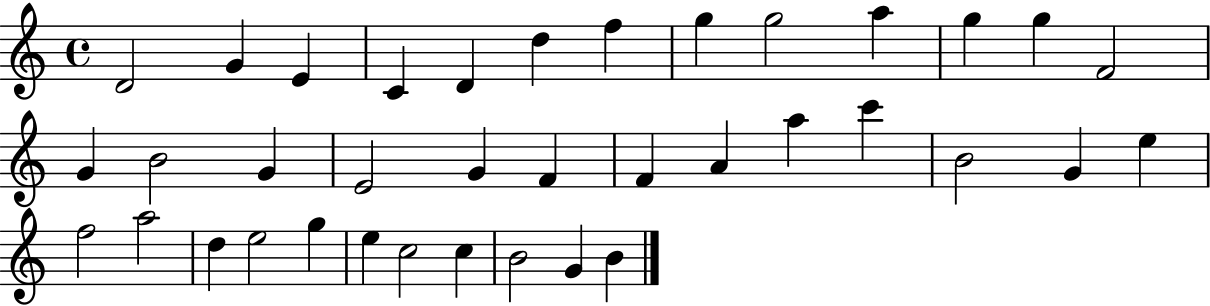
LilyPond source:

{
  \clef treble
  \time 4/4
  \defaultTimeSignature
  \key c \major
  d'2 g'4 e'4 | c'4 d'4 d''4 f''4 | g''4 g''2 a''4 | g''4 g''4 f'2 | \break g'4 b'2 g'4 | e'2 g'4 f'4 | f'4 a'4 a''4 c'''4 | b'2 g'4 e''4 | \break f''2 a''2 | d''4 e''2 g''4 | e''4 c''2 c''4 | b'2 g'4 b'4 | \break \bar "|."
}